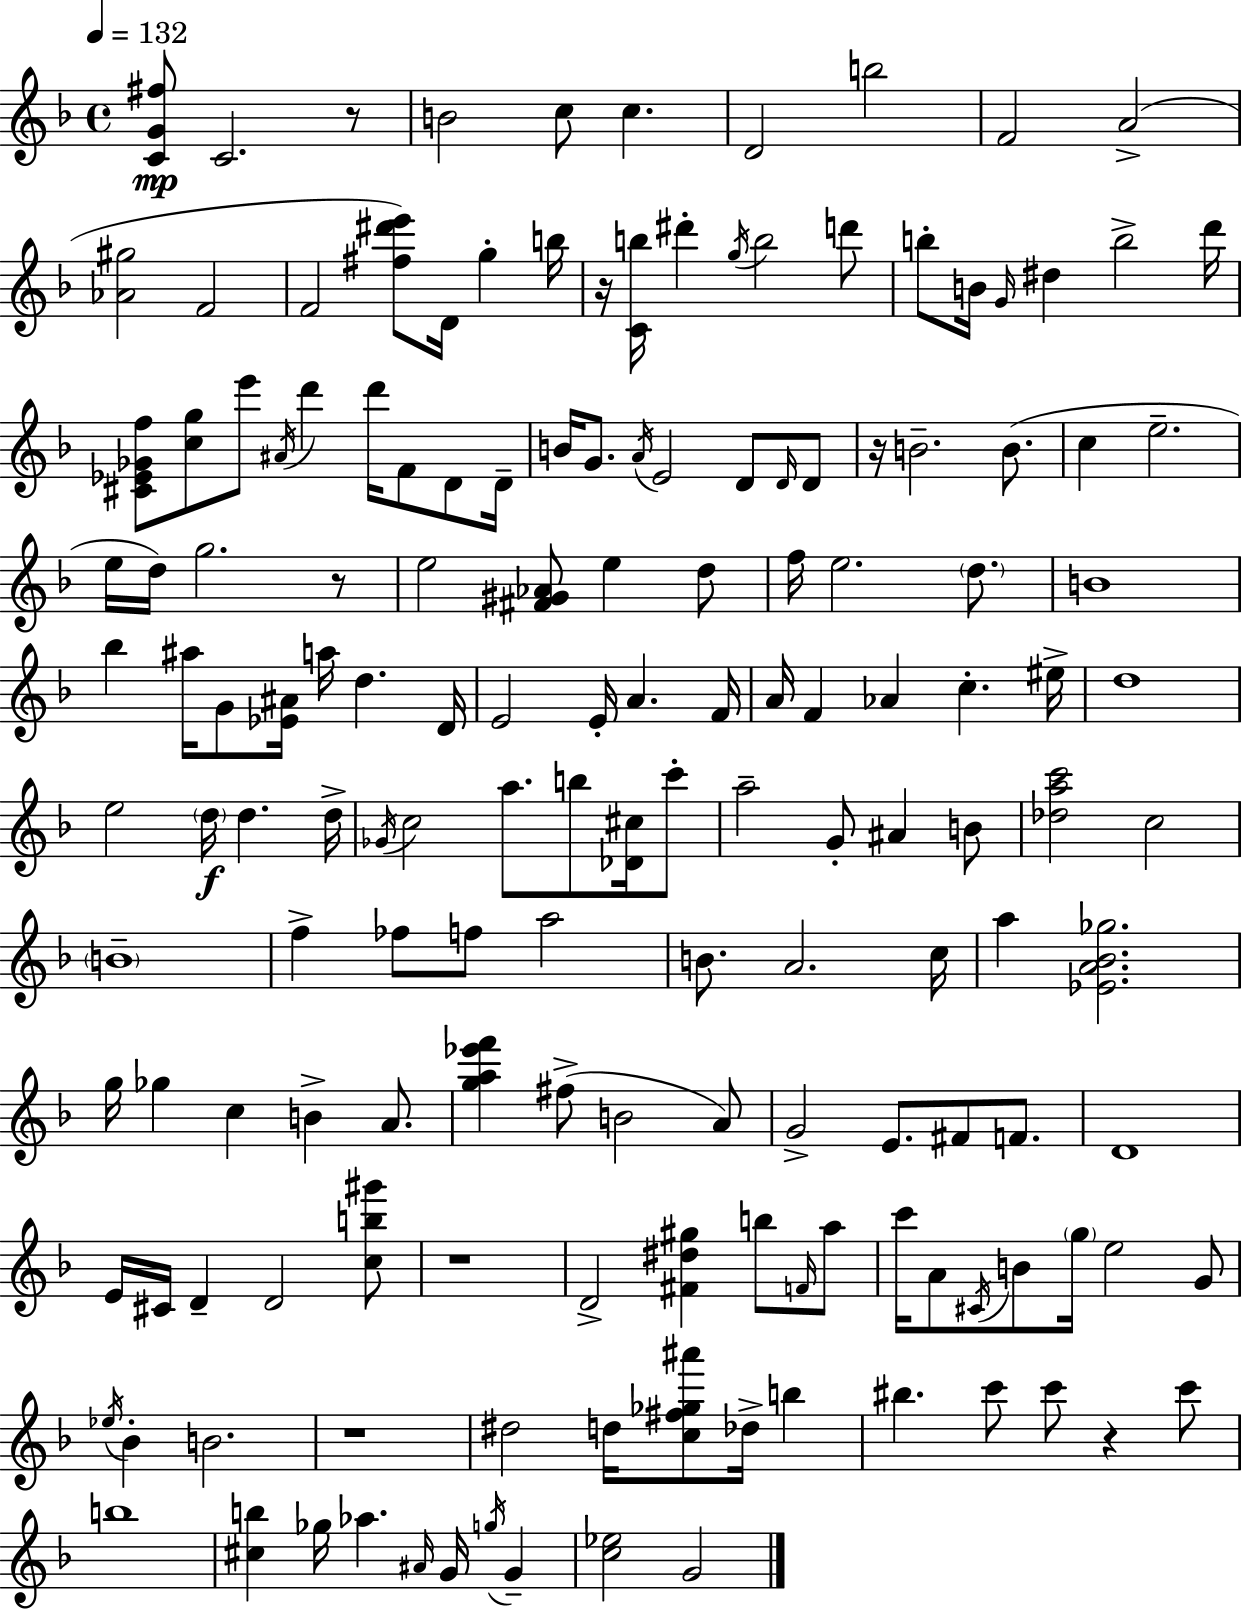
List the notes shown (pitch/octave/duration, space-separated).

[C4,G4,F#5]/e C4/h. R/e B4/h C5/e C5/q. D4/h B5/h F4/h A4/h [Ab4,G#5]/h F4/h F4/h [F#5,D#6,E6]/e D4/s G5/q B5/s R/s [C4,B5]/s D#6/q {G5/s} B5/h D6/e B5/e B4/s {G4/s} D#5/q B5/h D6/s [C#4,Eb4,Gb4,F5]/e [C5,G5]/e E6/e {A#4/s} D6/q D6/s F4/e D4/e D4/s B4/s G4/e. {A4/s} E4/h D4/e {D4/s} D4/e R/s B4/h. B4/e. C5/q E5/h. E5/s D5/s G5/h. R/e E5/h [F#4,G#4,Ab4]/e E5/q D5/e F5/s E5/h. D5/e. B4/w Bb5/q A#5/s G4/e [Eb4,A#4]/s A5/s D5/q. D4/s E4/h E4/s A4/q. F4/s A4/s F4/q Ab4/q C5/q. E#5/s D5/w E5/h D5/s D5/q. D5/s {Gb4/s} C5/h A5/e. B5/e [Db4,C#5]/s C6/e A5/h G4/e A#4/q B4/e [Db5,A5,C6]/h C5/h B4/w F5/q Fb5/e F5/e A5/h B4/e. A4/h. C5/s A5/q [Eb4,A4,Bb4,Gb5]/h. G5/s Gb5/q C5/q B4/q A4/e. [G5,A5,Eb6,F6]/q F#5/e B4/h A4/e G4/h E4/e. F#4/e F4/e. D4/w E4/s C#4/s D4/q D4/h [C5,B5,G#6]/e R/w D4/h [F#4,D#5,G#5]/q B5/e {F4/s} A5/e C6/s A4/e {C#4/s} B4/e G5/s E5/h G4/e {Eb5/s} Bb4/q B4/h. R/w D#5/h D5/s [C5,F#5,Gb5,A#6]/e Db5/s B5/q B#5/q. C6/e C6/e R/q C6/e B5/w [C#5,B5]/q Gb5/s Ab5/q. {A#4/s} G4/s {G5/s} G4/q [C5,Eb5]/h G4/h